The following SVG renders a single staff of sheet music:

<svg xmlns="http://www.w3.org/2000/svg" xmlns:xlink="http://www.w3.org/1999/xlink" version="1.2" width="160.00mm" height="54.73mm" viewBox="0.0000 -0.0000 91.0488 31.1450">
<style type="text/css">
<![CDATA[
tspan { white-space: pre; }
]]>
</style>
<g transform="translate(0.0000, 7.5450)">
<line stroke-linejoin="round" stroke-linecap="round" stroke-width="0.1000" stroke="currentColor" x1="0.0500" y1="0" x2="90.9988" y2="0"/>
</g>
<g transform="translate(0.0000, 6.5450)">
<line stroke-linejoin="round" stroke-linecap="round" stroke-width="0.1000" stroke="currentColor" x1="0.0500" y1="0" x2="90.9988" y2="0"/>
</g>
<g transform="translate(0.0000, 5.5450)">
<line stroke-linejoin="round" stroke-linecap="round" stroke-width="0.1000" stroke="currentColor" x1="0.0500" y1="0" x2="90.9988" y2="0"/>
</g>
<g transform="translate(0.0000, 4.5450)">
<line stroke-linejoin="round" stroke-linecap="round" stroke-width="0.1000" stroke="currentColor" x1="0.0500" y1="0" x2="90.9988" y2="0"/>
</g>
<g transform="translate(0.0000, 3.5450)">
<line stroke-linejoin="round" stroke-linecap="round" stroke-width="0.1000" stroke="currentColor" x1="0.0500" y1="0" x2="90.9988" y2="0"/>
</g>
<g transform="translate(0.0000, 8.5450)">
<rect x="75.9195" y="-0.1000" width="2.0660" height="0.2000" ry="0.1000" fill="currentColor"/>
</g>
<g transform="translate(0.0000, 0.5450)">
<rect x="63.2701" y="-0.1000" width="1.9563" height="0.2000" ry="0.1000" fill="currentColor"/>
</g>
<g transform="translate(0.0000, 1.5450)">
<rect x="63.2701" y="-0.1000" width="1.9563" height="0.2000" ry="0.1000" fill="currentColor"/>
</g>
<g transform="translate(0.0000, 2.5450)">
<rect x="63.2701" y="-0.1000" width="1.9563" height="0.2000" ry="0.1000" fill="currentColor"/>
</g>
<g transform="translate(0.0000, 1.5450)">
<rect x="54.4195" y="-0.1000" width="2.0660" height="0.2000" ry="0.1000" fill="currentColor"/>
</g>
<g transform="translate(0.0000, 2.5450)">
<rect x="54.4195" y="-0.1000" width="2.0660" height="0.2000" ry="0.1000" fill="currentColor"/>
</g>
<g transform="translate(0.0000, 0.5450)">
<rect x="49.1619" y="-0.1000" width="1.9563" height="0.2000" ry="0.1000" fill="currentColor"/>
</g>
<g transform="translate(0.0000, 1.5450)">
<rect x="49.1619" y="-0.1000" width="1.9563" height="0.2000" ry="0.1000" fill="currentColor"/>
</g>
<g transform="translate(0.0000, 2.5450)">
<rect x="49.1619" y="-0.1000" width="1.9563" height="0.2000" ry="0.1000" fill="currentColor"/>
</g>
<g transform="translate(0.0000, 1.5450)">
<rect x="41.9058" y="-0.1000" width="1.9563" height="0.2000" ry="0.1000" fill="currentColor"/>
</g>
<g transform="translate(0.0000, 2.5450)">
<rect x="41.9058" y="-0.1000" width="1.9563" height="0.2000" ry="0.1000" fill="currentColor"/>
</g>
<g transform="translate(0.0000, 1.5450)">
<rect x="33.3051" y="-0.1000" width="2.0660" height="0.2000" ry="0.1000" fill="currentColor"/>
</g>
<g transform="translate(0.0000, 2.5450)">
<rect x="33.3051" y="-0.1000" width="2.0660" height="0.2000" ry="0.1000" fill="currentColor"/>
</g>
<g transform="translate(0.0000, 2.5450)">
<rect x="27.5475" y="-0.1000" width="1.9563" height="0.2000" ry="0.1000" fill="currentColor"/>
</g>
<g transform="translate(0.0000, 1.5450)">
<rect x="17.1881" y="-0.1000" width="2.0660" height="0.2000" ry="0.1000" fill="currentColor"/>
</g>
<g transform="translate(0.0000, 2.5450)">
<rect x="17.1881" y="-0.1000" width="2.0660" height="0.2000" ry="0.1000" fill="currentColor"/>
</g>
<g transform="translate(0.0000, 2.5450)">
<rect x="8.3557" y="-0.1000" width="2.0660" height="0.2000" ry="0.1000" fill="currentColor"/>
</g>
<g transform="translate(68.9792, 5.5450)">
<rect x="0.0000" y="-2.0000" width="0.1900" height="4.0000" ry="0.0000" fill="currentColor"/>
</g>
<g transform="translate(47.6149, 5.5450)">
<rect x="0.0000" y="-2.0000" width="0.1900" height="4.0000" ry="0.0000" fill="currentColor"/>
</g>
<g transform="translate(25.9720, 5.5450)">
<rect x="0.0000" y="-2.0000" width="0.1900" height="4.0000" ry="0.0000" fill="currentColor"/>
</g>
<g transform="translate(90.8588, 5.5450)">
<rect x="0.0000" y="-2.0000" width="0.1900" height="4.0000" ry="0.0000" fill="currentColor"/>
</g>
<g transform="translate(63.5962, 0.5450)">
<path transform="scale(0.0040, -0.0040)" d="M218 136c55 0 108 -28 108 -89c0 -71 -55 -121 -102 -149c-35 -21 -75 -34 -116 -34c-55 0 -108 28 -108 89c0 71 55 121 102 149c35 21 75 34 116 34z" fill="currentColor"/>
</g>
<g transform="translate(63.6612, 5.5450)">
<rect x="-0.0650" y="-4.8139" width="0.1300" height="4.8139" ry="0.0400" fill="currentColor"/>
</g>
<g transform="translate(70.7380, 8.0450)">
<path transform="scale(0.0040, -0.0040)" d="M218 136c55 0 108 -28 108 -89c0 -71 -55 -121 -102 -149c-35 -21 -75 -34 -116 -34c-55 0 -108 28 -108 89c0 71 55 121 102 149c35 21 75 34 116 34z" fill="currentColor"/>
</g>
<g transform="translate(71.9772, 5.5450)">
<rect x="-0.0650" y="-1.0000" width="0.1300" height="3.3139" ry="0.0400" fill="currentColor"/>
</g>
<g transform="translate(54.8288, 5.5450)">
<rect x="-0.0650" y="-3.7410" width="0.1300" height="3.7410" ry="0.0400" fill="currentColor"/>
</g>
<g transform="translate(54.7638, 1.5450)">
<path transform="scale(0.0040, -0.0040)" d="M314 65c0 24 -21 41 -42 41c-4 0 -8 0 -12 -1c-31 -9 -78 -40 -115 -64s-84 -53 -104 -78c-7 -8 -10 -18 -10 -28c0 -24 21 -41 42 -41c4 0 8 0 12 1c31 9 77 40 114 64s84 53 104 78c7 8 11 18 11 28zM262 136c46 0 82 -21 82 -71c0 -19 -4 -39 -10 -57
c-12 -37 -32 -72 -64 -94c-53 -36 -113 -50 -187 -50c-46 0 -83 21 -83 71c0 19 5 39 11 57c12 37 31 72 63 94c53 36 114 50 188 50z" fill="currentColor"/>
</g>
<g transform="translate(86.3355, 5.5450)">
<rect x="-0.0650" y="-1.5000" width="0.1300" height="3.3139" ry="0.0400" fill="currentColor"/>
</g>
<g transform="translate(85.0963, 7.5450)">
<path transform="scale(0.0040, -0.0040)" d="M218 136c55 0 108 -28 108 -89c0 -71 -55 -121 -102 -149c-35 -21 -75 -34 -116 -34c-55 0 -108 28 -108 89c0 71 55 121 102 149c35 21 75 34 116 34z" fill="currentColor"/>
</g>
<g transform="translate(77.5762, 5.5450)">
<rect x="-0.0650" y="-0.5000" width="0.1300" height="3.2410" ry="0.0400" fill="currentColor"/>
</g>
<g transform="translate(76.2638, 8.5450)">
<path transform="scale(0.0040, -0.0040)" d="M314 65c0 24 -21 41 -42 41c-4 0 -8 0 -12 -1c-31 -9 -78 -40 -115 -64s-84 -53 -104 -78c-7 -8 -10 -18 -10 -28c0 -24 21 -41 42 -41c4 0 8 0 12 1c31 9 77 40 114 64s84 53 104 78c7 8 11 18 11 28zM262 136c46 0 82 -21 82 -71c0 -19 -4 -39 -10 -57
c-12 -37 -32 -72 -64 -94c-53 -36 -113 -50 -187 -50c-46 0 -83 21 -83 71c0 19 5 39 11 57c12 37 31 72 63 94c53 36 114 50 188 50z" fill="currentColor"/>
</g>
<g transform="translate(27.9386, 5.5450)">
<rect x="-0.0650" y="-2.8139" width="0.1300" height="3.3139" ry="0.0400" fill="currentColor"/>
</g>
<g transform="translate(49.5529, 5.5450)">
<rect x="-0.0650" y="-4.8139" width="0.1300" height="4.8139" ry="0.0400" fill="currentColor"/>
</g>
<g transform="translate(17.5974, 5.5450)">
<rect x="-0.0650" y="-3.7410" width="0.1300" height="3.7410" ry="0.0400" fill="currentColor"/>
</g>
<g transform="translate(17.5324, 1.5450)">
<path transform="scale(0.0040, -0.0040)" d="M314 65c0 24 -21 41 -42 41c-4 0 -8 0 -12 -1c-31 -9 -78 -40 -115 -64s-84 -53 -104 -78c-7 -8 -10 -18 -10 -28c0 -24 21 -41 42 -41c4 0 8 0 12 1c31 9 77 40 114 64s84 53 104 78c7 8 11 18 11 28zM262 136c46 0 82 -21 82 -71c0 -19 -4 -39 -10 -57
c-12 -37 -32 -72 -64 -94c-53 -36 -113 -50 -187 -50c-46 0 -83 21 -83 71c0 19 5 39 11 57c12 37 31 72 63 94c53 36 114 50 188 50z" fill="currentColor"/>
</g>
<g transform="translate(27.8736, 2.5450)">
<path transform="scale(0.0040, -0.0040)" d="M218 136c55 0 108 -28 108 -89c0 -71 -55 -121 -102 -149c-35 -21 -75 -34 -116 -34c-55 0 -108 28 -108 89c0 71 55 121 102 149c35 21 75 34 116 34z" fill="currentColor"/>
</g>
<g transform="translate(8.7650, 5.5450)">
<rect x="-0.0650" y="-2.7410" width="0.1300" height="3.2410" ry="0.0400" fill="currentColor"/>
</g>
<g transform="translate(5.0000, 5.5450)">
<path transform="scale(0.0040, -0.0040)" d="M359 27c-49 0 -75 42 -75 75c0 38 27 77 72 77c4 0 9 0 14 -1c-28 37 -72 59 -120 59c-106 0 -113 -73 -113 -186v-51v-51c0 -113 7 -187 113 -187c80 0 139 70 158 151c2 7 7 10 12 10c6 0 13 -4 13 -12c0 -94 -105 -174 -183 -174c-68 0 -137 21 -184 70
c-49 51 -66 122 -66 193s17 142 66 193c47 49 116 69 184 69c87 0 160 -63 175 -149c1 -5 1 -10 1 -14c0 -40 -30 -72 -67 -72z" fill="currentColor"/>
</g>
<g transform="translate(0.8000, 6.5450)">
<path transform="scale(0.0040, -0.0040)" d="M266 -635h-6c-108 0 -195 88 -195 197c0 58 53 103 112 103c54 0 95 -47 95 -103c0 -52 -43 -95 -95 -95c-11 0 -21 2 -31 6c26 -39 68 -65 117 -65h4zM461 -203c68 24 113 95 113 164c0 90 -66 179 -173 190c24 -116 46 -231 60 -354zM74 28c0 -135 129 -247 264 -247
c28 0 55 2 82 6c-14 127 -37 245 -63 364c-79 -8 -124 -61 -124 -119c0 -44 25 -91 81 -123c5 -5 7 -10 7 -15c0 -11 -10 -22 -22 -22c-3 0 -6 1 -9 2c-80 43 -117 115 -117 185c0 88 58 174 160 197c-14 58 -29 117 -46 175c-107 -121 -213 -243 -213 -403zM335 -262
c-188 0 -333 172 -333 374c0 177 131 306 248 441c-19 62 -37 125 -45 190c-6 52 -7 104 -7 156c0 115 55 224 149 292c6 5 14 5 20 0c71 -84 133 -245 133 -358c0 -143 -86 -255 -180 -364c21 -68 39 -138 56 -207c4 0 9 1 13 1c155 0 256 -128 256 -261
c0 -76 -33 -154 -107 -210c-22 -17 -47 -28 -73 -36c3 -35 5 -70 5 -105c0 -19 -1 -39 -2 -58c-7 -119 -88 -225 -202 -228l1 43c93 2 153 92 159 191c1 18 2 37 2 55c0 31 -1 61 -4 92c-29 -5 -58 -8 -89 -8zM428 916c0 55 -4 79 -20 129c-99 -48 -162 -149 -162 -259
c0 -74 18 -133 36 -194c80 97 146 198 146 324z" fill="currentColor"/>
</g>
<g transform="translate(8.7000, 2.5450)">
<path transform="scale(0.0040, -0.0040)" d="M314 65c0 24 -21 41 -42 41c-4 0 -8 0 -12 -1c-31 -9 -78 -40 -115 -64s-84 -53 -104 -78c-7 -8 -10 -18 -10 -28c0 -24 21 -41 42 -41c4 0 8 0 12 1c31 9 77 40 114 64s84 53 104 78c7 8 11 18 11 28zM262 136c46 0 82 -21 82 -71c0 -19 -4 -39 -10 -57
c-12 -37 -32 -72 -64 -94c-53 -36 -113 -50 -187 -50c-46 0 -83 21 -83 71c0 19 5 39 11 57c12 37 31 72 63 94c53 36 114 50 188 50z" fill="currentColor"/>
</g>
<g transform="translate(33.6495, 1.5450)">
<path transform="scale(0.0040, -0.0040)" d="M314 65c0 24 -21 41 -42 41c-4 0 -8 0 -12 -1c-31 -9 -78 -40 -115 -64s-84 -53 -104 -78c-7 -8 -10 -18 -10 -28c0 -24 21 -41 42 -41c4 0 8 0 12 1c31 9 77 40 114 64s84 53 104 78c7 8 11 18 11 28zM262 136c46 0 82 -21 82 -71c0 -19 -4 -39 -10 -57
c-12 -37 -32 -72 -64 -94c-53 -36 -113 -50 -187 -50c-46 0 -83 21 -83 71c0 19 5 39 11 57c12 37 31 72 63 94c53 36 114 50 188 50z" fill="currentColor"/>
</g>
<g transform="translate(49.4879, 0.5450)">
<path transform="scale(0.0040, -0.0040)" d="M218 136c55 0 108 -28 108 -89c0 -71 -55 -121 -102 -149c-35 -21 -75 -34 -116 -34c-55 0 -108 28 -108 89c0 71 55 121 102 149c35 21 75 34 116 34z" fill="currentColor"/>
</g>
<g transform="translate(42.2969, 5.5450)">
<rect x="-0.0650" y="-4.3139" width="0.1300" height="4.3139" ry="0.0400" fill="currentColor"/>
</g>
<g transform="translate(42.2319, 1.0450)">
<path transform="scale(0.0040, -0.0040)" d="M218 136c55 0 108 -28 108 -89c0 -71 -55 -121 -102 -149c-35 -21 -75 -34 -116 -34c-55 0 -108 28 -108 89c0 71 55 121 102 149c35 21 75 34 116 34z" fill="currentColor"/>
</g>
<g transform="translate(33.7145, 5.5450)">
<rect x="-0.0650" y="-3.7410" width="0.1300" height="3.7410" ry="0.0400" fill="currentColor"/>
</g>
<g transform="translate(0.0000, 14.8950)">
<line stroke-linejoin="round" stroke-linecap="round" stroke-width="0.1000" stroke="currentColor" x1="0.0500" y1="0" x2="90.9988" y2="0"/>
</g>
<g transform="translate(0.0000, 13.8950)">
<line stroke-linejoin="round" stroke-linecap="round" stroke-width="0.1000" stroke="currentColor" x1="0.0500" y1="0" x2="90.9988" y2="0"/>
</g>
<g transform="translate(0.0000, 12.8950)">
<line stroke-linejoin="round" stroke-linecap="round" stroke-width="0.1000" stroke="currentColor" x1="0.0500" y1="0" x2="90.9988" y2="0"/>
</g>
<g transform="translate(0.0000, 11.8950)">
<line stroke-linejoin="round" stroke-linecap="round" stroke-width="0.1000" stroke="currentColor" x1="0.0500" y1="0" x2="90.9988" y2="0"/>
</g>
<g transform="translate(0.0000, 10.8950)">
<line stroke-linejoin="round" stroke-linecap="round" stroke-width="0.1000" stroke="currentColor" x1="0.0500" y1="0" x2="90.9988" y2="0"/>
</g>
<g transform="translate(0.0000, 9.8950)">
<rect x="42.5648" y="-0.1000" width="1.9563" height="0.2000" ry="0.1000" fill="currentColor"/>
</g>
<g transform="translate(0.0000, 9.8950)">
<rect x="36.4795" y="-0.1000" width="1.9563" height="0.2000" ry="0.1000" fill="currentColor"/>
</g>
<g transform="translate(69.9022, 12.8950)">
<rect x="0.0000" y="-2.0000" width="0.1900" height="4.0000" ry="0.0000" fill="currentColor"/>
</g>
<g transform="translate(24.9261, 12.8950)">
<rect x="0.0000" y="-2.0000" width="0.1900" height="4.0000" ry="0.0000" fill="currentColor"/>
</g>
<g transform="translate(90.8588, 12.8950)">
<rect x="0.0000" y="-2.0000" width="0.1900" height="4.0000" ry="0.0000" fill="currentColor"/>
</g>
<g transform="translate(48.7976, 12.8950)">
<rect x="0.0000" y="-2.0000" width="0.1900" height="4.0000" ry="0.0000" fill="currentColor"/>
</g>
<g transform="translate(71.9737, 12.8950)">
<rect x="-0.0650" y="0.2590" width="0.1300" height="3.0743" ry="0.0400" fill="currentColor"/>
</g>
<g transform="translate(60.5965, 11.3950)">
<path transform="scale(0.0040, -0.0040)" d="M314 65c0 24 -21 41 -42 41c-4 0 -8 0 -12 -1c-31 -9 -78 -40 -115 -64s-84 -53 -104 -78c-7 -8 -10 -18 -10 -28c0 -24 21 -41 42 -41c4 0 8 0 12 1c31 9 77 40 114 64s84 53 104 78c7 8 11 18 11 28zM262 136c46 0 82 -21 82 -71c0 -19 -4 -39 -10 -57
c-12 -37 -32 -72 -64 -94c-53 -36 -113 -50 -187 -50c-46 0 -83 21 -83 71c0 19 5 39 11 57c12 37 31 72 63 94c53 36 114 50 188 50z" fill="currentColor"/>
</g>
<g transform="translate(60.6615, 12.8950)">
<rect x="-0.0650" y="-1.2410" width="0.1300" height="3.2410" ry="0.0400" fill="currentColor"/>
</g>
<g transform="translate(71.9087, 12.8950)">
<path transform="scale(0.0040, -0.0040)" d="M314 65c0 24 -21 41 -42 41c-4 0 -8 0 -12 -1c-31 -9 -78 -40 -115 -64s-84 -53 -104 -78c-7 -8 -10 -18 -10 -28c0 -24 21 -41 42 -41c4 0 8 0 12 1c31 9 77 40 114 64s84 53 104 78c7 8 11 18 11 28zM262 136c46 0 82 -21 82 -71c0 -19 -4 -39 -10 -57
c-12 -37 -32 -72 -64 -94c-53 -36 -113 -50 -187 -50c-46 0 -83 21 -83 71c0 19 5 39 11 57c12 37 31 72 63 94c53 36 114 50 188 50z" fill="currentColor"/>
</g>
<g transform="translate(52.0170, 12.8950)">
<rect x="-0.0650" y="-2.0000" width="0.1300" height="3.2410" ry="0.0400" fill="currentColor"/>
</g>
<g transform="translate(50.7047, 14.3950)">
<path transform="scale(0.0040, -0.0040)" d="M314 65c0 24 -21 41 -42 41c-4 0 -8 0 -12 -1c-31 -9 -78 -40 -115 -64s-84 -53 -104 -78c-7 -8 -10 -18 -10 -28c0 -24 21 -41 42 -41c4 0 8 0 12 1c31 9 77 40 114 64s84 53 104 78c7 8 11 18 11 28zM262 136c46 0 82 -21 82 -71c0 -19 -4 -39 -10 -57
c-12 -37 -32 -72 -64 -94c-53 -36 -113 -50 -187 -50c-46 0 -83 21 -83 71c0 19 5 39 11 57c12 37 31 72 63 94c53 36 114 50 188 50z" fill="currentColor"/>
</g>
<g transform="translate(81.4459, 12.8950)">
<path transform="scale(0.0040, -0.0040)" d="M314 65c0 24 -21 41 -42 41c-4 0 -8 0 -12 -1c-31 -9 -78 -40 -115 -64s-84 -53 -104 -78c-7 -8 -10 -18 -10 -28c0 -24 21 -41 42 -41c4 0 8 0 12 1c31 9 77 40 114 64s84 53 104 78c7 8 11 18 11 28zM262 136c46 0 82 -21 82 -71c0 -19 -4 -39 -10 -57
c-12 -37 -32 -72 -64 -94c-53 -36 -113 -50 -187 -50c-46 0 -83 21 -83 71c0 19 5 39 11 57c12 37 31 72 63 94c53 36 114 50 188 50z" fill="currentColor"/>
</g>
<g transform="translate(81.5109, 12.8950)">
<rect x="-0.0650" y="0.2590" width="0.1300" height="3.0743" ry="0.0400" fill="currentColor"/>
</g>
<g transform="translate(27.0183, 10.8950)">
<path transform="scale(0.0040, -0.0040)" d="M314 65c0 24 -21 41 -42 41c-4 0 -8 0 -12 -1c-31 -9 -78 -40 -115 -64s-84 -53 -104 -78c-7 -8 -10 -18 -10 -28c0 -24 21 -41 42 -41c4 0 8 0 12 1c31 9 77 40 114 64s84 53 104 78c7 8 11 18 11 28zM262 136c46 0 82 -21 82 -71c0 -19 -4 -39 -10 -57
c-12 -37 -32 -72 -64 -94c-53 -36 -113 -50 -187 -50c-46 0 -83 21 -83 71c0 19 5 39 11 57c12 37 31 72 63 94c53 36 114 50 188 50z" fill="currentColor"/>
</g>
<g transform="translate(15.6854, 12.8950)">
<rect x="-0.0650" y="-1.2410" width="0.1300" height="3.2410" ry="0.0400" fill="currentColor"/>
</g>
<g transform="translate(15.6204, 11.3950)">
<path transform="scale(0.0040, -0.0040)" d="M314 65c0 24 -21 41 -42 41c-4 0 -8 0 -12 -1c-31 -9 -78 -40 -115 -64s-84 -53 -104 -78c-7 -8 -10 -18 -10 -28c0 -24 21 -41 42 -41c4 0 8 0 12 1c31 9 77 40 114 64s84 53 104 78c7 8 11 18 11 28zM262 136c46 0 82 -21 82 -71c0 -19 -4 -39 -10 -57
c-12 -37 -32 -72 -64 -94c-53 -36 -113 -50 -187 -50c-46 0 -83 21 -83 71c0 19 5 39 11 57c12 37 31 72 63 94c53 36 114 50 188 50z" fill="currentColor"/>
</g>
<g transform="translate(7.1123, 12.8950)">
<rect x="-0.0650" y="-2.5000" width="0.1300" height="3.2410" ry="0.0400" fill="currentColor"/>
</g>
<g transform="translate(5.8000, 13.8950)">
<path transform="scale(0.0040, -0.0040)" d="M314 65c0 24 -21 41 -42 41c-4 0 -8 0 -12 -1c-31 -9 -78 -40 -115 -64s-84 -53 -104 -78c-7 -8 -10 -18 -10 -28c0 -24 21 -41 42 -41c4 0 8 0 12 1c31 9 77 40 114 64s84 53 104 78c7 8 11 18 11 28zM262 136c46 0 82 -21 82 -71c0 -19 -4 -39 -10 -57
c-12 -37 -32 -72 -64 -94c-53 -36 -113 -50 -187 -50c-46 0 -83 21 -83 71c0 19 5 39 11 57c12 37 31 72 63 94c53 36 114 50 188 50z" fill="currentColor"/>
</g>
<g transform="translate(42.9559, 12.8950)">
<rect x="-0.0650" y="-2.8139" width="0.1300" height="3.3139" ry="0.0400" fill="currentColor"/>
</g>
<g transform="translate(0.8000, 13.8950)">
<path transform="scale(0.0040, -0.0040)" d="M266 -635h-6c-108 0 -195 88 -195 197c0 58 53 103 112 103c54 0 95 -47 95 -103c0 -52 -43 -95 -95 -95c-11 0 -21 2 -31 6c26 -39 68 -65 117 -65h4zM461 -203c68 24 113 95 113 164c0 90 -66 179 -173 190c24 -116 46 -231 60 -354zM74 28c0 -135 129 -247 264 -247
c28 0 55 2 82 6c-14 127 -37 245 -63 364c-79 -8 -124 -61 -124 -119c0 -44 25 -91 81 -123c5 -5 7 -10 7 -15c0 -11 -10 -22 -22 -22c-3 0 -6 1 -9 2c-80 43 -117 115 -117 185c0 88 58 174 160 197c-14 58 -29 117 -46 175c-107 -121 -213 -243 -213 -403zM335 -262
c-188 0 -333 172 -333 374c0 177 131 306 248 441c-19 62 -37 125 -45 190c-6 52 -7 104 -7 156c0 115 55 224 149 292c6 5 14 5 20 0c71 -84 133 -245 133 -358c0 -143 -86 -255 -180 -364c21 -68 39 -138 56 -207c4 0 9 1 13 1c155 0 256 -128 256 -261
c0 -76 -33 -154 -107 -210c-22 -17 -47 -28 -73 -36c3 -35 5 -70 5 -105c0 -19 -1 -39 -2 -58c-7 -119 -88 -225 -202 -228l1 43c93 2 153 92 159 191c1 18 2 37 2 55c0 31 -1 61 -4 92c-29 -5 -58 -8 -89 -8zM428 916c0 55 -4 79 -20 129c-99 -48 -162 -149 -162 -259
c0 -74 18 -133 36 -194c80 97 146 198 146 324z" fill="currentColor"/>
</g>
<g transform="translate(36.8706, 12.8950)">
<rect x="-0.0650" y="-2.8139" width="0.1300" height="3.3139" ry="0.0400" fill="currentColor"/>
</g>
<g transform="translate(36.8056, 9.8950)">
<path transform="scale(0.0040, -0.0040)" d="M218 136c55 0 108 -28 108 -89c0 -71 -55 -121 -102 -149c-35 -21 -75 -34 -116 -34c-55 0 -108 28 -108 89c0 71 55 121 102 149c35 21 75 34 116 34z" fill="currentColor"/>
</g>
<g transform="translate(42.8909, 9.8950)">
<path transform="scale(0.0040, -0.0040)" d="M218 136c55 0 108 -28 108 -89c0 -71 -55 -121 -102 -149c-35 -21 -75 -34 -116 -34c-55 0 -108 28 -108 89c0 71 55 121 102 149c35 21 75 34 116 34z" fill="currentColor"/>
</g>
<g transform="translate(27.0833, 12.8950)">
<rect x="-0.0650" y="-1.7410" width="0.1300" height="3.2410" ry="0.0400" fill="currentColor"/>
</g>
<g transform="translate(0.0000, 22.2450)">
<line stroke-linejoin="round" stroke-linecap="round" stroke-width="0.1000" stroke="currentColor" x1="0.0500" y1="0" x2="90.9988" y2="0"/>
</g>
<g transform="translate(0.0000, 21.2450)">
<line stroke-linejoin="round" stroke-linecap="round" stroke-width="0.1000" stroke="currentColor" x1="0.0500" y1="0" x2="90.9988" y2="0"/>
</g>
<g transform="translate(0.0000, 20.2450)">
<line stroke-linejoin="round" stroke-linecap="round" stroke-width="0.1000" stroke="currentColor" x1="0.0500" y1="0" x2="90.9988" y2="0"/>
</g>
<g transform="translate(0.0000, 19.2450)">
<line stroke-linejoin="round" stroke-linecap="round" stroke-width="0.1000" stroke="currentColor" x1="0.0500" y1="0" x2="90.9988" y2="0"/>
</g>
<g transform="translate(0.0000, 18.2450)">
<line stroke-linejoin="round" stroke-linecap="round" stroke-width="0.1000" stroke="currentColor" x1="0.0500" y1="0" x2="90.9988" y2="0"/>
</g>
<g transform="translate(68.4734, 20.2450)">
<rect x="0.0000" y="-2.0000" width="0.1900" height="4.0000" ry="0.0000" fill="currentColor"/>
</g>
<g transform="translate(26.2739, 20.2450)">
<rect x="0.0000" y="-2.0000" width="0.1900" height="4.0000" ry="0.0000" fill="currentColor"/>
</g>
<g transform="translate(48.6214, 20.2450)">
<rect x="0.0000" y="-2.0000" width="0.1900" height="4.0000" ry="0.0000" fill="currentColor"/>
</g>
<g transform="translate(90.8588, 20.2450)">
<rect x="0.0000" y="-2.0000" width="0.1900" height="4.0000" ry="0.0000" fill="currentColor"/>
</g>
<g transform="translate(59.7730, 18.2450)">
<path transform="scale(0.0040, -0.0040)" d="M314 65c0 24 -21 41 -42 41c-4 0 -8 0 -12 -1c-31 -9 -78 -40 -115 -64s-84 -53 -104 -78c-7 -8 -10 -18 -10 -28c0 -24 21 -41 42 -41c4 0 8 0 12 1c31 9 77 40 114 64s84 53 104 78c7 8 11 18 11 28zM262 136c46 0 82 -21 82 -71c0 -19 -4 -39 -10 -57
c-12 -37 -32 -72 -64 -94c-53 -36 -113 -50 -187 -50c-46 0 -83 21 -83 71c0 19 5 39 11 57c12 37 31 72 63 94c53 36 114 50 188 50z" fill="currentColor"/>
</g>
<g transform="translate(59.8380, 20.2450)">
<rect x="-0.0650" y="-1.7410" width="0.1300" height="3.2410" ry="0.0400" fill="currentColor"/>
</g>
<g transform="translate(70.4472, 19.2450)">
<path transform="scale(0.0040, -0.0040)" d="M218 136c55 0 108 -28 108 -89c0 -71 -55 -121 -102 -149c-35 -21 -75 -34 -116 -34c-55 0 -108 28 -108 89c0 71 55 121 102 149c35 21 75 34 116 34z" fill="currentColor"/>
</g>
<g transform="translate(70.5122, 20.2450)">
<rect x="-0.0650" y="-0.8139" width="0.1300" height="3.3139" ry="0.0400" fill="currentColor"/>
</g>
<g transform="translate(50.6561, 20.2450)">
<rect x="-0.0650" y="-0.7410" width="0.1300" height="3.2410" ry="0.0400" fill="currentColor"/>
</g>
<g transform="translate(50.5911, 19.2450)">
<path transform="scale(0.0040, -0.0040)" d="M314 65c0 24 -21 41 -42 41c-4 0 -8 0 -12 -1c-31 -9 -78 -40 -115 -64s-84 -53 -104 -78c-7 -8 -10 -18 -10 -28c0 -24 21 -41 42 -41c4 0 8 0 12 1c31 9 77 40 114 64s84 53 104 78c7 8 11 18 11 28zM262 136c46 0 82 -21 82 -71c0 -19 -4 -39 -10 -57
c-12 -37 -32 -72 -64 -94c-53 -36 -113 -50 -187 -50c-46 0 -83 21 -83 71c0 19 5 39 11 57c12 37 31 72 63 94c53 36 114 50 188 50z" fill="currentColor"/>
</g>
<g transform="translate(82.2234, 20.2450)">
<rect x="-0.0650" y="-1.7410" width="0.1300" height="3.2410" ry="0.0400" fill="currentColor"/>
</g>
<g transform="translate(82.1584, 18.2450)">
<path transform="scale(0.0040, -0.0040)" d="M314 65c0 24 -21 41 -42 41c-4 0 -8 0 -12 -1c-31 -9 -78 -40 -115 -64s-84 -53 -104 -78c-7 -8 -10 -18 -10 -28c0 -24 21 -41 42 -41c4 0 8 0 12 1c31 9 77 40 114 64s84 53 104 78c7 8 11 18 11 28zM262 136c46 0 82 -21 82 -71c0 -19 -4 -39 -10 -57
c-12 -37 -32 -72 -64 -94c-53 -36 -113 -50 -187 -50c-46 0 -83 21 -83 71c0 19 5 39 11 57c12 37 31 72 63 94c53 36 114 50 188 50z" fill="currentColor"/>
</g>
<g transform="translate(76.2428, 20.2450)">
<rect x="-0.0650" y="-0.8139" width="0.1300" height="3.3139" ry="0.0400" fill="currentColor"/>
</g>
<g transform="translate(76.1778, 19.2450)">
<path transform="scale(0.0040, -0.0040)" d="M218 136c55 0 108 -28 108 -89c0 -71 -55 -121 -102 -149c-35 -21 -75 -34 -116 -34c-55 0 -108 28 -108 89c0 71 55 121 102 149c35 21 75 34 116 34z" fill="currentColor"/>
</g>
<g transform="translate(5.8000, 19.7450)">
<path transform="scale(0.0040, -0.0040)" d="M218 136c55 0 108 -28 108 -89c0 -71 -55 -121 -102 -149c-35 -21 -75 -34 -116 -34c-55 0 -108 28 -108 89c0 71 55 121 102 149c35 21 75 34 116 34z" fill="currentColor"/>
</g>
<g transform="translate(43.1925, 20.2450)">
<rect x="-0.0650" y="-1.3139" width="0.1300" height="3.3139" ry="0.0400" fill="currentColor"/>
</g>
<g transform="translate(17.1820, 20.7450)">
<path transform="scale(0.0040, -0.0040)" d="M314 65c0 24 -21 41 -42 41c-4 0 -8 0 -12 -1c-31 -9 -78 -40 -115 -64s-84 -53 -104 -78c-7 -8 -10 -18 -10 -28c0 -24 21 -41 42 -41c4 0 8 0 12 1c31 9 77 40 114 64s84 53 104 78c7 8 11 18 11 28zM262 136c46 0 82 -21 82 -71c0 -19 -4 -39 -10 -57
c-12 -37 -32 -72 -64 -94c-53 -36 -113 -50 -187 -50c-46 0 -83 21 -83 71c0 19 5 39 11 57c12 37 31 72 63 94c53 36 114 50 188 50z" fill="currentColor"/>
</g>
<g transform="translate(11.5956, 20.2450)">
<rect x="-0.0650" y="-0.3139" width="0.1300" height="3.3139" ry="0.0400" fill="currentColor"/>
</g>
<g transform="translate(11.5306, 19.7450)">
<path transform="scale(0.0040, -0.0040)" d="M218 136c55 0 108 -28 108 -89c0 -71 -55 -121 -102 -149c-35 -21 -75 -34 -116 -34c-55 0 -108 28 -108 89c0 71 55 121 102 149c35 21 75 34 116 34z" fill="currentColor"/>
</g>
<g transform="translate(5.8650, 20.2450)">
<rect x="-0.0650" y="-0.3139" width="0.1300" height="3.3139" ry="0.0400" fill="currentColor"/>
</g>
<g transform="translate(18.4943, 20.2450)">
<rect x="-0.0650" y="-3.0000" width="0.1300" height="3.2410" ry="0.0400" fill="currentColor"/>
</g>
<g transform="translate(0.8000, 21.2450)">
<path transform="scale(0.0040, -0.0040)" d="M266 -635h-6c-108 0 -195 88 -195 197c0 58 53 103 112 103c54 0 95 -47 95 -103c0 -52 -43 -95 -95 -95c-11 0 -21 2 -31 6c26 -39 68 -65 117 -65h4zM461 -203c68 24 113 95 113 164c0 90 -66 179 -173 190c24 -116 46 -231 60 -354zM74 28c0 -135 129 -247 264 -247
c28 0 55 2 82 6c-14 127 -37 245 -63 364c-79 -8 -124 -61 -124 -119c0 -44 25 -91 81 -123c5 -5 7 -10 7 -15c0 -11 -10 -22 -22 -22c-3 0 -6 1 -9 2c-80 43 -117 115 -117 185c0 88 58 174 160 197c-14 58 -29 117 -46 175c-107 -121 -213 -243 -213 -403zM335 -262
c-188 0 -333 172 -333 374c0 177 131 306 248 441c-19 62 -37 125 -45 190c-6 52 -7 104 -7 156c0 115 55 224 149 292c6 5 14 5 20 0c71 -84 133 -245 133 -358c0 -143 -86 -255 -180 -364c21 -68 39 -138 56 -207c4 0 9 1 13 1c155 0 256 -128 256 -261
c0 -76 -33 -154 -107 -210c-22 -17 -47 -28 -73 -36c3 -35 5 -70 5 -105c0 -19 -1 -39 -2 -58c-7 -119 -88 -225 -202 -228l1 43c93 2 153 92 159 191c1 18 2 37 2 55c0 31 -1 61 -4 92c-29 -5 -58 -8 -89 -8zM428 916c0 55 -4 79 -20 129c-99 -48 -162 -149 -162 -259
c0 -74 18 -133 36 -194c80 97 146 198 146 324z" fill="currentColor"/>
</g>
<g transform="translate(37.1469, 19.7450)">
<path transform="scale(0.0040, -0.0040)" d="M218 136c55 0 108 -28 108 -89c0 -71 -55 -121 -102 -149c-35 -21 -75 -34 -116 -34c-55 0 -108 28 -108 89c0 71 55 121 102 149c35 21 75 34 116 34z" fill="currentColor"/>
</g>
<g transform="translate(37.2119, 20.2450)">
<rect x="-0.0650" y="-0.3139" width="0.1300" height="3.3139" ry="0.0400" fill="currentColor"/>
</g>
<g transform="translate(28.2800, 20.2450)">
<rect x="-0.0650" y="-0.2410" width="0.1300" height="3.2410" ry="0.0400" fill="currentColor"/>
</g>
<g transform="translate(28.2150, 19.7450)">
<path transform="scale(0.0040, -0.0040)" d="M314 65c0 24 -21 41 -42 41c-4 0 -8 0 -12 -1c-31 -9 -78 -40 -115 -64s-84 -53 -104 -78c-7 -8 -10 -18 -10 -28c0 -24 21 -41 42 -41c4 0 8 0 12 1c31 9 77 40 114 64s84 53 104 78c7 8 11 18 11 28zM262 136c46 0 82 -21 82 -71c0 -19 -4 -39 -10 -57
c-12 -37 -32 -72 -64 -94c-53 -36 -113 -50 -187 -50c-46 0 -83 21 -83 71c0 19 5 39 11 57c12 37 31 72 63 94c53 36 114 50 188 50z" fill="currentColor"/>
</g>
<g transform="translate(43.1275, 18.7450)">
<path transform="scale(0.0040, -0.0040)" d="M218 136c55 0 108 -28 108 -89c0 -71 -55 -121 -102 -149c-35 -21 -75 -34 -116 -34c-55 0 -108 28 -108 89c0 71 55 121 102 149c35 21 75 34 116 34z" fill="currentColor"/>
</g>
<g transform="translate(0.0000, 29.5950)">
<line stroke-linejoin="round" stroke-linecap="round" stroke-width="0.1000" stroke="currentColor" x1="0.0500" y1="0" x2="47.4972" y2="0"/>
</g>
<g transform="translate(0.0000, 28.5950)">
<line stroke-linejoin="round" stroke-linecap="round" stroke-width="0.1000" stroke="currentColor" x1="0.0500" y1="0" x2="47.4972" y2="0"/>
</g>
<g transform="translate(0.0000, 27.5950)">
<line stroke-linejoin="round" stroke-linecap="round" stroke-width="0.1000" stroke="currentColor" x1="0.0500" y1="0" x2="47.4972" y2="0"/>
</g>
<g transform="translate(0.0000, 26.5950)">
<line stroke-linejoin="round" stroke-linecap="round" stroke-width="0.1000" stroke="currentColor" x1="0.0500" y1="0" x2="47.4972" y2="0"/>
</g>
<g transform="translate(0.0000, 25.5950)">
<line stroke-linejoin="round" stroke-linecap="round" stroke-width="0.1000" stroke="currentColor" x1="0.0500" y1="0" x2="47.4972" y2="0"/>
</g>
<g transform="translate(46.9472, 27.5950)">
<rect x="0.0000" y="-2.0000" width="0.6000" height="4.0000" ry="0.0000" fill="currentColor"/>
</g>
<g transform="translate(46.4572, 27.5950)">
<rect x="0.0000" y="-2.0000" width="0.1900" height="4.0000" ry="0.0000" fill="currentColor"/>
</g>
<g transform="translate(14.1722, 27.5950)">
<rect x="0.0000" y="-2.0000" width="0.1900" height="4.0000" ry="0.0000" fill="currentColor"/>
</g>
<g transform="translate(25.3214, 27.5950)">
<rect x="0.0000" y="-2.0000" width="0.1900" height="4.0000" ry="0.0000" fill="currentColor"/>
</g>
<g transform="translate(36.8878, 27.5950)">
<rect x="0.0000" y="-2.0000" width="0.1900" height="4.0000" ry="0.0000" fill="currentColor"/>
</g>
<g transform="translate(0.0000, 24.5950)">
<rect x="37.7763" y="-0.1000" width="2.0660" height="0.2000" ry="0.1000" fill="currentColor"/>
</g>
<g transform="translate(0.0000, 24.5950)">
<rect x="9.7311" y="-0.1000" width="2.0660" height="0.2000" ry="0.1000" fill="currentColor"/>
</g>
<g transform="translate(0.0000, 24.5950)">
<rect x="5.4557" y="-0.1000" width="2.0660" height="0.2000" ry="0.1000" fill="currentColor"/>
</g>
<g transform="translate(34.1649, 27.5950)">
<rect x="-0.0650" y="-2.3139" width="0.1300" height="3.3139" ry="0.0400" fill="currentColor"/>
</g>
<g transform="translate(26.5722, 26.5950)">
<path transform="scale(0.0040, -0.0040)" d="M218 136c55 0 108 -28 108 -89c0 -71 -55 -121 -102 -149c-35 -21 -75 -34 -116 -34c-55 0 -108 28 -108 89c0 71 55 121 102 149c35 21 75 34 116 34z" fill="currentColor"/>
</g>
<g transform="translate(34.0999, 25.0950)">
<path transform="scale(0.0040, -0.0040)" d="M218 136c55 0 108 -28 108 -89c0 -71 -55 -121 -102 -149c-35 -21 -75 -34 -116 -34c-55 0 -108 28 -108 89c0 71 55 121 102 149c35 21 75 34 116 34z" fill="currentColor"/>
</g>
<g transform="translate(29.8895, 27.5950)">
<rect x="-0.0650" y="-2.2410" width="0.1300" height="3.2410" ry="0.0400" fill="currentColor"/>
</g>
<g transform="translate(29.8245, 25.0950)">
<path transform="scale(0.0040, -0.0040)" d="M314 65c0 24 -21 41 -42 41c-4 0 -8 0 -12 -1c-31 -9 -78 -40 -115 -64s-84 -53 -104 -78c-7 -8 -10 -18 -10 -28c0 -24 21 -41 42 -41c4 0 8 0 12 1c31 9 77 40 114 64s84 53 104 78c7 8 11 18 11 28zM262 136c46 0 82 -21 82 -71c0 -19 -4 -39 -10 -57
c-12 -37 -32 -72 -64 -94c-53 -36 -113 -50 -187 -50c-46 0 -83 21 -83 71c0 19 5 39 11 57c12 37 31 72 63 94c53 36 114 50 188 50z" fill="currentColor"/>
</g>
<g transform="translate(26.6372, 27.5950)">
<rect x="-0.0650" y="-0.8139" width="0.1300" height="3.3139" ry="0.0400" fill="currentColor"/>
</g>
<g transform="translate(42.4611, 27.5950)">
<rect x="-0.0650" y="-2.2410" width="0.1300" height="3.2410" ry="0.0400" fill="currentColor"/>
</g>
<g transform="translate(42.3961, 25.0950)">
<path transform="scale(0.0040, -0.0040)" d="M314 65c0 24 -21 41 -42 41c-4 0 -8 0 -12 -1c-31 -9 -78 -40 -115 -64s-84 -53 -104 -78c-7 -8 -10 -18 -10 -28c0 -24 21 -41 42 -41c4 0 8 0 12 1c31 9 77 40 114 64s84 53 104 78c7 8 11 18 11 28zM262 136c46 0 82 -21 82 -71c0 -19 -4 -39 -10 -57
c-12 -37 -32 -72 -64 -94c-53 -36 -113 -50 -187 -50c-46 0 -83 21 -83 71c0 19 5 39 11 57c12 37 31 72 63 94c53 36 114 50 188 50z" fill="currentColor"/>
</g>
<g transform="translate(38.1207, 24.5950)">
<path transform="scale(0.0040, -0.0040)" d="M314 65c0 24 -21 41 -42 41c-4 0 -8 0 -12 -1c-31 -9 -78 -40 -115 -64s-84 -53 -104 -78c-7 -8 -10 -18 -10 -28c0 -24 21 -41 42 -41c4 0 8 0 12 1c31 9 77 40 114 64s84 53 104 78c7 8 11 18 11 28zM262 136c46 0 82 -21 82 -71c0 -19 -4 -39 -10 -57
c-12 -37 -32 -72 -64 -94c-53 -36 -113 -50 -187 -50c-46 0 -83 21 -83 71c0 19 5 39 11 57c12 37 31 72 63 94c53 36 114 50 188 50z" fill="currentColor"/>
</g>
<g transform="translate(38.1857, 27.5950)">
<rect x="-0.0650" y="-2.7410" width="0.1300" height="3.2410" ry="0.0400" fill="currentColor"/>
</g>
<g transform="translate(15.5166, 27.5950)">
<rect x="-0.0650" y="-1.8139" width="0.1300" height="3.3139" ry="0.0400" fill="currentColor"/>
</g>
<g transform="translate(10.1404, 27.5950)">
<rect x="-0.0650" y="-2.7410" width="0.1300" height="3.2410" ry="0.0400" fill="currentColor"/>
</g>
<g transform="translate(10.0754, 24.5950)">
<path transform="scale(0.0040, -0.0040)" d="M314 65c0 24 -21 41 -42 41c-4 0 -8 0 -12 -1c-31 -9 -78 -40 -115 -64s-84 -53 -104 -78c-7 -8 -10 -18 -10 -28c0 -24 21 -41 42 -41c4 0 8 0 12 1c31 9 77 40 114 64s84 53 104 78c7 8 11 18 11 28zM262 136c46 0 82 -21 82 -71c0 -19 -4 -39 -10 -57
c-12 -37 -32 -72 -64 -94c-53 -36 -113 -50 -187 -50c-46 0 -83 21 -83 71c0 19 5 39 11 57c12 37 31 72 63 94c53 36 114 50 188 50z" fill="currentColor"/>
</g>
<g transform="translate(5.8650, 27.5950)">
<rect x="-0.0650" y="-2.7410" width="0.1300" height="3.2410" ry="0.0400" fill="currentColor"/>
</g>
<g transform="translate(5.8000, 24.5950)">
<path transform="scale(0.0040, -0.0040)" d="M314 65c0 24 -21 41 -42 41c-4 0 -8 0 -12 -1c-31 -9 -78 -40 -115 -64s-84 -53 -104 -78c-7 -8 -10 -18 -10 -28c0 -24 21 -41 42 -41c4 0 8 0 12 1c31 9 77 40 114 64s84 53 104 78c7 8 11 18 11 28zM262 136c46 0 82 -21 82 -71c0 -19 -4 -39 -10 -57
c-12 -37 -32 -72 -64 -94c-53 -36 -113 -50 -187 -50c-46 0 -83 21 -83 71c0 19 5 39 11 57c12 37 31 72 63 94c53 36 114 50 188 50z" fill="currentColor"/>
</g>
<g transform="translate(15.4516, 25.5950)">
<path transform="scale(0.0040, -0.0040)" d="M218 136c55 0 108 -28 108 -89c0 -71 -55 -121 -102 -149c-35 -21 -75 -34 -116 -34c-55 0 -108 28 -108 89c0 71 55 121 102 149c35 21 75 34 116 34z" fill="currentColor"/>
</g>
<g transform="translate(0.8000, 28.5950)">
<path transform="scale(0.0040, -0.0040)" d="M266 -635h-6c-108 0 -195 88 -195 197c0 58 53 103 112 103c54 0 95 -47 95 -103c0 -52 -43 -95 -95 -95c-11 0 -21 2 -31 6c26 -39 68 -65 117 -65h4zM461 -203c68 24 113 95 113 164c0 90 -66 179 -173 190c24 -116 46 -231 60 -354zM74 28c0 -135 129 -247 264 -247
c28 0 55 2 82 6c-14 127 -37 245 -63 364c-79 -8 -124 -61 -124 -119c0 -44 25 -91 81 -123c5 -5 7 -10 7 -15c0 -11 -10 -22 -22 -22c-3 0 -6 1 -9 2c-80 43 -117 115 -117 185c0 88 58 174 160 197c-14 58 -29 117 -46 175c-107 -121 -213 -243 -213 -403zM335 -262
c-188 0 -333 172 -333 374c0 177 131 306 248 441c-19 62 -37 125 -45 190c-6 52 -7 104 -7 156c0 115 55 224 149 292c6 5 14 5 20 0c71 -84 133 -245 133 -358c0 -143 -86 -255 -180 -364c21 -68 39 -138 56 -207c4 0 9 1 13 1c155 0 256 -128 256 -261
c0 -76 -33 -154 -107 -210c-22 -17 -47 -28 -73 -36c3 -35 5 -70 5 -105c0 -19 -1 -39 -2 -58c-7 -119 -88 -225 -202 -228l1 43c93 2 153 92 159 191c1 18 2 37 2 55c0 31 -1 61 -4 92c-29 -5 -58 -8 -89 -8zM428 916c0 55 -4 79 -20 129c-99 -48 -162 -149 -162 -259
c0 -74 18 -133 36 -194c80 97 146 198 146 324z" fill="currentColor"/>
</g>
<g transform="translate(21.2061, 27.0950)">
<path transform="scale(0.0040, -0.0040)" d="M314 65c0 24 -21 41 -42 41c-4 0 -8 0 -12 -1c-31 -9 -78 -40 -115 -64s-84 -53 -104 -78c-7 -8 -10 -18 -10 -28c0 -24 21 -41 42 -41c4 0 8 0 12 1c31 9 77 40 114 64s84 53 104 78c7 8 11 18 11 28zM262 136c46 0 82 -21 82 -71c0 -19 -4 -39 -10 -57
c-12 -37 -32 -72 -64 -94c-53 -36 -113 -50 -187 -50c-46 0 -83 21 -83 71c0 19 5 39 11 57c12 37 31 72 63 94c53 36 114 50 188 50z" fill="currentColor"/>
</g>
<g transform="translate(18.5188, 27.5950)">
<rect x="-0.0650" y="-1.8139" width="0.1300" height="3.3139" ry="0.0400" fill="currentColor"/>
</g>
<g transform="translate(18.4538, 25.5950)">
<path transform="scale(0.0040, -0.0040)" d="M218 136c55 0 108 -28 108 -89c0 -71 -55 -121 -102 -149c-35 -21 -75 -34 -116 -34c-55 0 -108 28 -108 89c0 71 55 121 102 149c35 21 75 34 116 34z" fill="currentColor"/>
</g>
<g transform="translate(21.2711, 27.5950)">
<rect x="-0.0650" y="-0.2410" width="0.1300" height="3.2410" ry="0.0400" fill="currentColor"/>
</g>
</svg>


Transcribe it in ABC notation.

X:1
T:
M:C
L:1/8
K:C
a4 c'4 | a2 c'4 d'2 | e'2 c'4 e'2 | D2 C4 E2 |
G4 e4 | f4 a2 a2 | F4 e4 | B4 B4 |
c2 c2 A4 | c4 c2 e2 | d4 f4 | d2 d2 f4 |
a4 a4 | f2 f2 c4 | d2 g4 g2 | a4 g4 |]